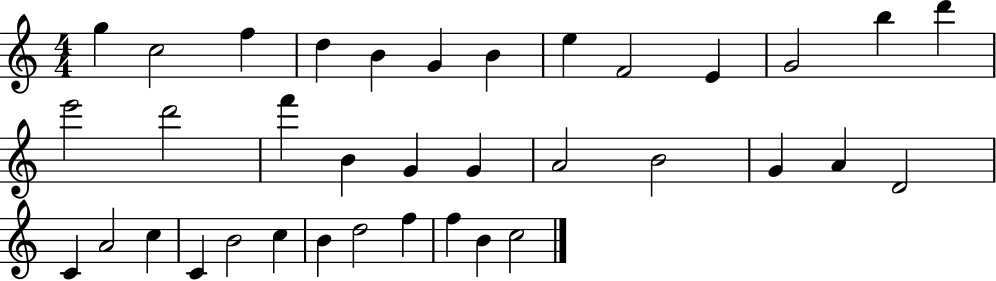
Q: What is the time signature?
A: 4/4